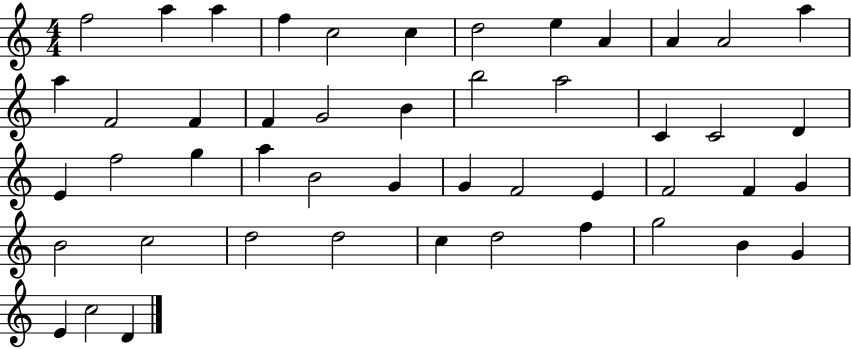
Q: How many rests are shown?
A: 0